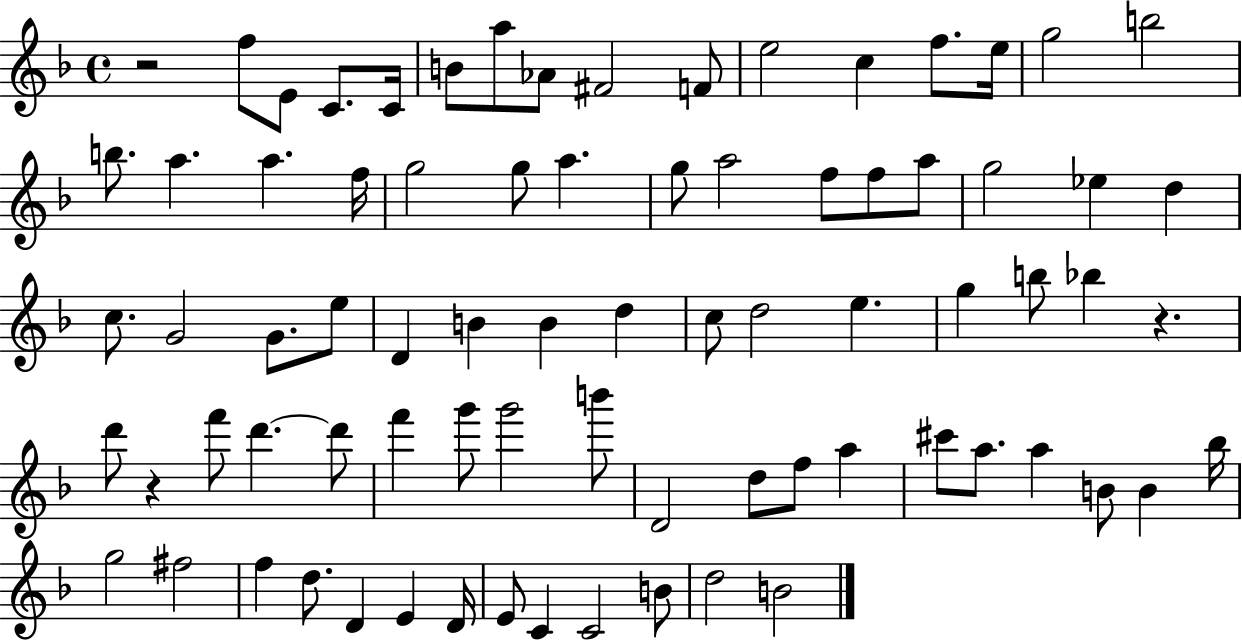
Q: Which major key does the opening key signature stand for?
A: F major